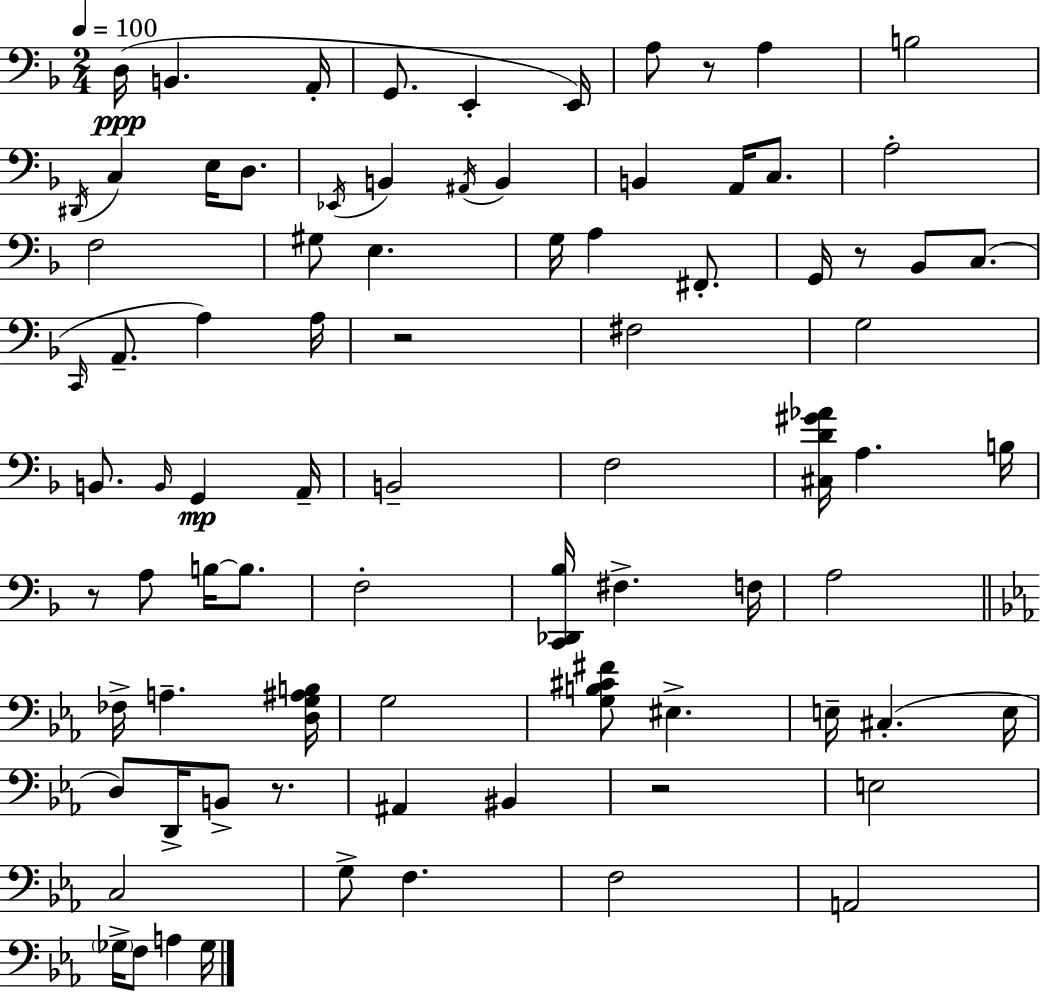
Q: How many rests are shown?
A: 6